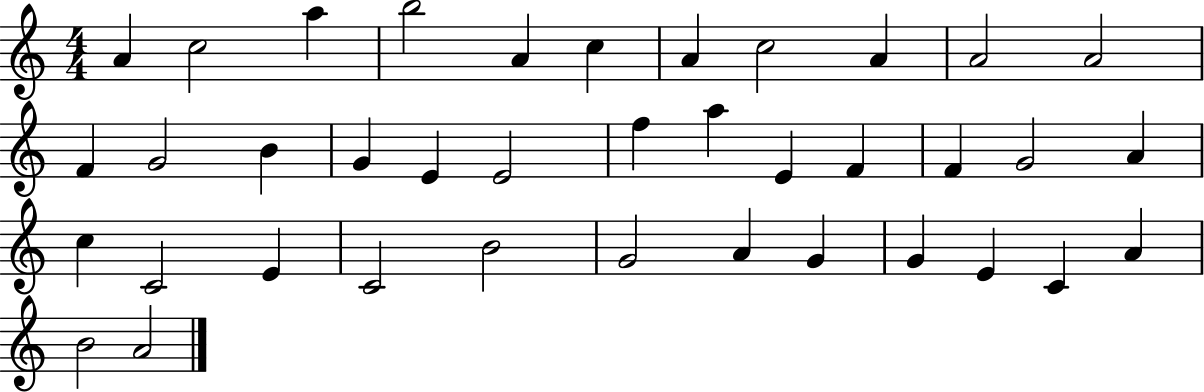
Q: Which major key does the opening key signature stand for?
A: C major